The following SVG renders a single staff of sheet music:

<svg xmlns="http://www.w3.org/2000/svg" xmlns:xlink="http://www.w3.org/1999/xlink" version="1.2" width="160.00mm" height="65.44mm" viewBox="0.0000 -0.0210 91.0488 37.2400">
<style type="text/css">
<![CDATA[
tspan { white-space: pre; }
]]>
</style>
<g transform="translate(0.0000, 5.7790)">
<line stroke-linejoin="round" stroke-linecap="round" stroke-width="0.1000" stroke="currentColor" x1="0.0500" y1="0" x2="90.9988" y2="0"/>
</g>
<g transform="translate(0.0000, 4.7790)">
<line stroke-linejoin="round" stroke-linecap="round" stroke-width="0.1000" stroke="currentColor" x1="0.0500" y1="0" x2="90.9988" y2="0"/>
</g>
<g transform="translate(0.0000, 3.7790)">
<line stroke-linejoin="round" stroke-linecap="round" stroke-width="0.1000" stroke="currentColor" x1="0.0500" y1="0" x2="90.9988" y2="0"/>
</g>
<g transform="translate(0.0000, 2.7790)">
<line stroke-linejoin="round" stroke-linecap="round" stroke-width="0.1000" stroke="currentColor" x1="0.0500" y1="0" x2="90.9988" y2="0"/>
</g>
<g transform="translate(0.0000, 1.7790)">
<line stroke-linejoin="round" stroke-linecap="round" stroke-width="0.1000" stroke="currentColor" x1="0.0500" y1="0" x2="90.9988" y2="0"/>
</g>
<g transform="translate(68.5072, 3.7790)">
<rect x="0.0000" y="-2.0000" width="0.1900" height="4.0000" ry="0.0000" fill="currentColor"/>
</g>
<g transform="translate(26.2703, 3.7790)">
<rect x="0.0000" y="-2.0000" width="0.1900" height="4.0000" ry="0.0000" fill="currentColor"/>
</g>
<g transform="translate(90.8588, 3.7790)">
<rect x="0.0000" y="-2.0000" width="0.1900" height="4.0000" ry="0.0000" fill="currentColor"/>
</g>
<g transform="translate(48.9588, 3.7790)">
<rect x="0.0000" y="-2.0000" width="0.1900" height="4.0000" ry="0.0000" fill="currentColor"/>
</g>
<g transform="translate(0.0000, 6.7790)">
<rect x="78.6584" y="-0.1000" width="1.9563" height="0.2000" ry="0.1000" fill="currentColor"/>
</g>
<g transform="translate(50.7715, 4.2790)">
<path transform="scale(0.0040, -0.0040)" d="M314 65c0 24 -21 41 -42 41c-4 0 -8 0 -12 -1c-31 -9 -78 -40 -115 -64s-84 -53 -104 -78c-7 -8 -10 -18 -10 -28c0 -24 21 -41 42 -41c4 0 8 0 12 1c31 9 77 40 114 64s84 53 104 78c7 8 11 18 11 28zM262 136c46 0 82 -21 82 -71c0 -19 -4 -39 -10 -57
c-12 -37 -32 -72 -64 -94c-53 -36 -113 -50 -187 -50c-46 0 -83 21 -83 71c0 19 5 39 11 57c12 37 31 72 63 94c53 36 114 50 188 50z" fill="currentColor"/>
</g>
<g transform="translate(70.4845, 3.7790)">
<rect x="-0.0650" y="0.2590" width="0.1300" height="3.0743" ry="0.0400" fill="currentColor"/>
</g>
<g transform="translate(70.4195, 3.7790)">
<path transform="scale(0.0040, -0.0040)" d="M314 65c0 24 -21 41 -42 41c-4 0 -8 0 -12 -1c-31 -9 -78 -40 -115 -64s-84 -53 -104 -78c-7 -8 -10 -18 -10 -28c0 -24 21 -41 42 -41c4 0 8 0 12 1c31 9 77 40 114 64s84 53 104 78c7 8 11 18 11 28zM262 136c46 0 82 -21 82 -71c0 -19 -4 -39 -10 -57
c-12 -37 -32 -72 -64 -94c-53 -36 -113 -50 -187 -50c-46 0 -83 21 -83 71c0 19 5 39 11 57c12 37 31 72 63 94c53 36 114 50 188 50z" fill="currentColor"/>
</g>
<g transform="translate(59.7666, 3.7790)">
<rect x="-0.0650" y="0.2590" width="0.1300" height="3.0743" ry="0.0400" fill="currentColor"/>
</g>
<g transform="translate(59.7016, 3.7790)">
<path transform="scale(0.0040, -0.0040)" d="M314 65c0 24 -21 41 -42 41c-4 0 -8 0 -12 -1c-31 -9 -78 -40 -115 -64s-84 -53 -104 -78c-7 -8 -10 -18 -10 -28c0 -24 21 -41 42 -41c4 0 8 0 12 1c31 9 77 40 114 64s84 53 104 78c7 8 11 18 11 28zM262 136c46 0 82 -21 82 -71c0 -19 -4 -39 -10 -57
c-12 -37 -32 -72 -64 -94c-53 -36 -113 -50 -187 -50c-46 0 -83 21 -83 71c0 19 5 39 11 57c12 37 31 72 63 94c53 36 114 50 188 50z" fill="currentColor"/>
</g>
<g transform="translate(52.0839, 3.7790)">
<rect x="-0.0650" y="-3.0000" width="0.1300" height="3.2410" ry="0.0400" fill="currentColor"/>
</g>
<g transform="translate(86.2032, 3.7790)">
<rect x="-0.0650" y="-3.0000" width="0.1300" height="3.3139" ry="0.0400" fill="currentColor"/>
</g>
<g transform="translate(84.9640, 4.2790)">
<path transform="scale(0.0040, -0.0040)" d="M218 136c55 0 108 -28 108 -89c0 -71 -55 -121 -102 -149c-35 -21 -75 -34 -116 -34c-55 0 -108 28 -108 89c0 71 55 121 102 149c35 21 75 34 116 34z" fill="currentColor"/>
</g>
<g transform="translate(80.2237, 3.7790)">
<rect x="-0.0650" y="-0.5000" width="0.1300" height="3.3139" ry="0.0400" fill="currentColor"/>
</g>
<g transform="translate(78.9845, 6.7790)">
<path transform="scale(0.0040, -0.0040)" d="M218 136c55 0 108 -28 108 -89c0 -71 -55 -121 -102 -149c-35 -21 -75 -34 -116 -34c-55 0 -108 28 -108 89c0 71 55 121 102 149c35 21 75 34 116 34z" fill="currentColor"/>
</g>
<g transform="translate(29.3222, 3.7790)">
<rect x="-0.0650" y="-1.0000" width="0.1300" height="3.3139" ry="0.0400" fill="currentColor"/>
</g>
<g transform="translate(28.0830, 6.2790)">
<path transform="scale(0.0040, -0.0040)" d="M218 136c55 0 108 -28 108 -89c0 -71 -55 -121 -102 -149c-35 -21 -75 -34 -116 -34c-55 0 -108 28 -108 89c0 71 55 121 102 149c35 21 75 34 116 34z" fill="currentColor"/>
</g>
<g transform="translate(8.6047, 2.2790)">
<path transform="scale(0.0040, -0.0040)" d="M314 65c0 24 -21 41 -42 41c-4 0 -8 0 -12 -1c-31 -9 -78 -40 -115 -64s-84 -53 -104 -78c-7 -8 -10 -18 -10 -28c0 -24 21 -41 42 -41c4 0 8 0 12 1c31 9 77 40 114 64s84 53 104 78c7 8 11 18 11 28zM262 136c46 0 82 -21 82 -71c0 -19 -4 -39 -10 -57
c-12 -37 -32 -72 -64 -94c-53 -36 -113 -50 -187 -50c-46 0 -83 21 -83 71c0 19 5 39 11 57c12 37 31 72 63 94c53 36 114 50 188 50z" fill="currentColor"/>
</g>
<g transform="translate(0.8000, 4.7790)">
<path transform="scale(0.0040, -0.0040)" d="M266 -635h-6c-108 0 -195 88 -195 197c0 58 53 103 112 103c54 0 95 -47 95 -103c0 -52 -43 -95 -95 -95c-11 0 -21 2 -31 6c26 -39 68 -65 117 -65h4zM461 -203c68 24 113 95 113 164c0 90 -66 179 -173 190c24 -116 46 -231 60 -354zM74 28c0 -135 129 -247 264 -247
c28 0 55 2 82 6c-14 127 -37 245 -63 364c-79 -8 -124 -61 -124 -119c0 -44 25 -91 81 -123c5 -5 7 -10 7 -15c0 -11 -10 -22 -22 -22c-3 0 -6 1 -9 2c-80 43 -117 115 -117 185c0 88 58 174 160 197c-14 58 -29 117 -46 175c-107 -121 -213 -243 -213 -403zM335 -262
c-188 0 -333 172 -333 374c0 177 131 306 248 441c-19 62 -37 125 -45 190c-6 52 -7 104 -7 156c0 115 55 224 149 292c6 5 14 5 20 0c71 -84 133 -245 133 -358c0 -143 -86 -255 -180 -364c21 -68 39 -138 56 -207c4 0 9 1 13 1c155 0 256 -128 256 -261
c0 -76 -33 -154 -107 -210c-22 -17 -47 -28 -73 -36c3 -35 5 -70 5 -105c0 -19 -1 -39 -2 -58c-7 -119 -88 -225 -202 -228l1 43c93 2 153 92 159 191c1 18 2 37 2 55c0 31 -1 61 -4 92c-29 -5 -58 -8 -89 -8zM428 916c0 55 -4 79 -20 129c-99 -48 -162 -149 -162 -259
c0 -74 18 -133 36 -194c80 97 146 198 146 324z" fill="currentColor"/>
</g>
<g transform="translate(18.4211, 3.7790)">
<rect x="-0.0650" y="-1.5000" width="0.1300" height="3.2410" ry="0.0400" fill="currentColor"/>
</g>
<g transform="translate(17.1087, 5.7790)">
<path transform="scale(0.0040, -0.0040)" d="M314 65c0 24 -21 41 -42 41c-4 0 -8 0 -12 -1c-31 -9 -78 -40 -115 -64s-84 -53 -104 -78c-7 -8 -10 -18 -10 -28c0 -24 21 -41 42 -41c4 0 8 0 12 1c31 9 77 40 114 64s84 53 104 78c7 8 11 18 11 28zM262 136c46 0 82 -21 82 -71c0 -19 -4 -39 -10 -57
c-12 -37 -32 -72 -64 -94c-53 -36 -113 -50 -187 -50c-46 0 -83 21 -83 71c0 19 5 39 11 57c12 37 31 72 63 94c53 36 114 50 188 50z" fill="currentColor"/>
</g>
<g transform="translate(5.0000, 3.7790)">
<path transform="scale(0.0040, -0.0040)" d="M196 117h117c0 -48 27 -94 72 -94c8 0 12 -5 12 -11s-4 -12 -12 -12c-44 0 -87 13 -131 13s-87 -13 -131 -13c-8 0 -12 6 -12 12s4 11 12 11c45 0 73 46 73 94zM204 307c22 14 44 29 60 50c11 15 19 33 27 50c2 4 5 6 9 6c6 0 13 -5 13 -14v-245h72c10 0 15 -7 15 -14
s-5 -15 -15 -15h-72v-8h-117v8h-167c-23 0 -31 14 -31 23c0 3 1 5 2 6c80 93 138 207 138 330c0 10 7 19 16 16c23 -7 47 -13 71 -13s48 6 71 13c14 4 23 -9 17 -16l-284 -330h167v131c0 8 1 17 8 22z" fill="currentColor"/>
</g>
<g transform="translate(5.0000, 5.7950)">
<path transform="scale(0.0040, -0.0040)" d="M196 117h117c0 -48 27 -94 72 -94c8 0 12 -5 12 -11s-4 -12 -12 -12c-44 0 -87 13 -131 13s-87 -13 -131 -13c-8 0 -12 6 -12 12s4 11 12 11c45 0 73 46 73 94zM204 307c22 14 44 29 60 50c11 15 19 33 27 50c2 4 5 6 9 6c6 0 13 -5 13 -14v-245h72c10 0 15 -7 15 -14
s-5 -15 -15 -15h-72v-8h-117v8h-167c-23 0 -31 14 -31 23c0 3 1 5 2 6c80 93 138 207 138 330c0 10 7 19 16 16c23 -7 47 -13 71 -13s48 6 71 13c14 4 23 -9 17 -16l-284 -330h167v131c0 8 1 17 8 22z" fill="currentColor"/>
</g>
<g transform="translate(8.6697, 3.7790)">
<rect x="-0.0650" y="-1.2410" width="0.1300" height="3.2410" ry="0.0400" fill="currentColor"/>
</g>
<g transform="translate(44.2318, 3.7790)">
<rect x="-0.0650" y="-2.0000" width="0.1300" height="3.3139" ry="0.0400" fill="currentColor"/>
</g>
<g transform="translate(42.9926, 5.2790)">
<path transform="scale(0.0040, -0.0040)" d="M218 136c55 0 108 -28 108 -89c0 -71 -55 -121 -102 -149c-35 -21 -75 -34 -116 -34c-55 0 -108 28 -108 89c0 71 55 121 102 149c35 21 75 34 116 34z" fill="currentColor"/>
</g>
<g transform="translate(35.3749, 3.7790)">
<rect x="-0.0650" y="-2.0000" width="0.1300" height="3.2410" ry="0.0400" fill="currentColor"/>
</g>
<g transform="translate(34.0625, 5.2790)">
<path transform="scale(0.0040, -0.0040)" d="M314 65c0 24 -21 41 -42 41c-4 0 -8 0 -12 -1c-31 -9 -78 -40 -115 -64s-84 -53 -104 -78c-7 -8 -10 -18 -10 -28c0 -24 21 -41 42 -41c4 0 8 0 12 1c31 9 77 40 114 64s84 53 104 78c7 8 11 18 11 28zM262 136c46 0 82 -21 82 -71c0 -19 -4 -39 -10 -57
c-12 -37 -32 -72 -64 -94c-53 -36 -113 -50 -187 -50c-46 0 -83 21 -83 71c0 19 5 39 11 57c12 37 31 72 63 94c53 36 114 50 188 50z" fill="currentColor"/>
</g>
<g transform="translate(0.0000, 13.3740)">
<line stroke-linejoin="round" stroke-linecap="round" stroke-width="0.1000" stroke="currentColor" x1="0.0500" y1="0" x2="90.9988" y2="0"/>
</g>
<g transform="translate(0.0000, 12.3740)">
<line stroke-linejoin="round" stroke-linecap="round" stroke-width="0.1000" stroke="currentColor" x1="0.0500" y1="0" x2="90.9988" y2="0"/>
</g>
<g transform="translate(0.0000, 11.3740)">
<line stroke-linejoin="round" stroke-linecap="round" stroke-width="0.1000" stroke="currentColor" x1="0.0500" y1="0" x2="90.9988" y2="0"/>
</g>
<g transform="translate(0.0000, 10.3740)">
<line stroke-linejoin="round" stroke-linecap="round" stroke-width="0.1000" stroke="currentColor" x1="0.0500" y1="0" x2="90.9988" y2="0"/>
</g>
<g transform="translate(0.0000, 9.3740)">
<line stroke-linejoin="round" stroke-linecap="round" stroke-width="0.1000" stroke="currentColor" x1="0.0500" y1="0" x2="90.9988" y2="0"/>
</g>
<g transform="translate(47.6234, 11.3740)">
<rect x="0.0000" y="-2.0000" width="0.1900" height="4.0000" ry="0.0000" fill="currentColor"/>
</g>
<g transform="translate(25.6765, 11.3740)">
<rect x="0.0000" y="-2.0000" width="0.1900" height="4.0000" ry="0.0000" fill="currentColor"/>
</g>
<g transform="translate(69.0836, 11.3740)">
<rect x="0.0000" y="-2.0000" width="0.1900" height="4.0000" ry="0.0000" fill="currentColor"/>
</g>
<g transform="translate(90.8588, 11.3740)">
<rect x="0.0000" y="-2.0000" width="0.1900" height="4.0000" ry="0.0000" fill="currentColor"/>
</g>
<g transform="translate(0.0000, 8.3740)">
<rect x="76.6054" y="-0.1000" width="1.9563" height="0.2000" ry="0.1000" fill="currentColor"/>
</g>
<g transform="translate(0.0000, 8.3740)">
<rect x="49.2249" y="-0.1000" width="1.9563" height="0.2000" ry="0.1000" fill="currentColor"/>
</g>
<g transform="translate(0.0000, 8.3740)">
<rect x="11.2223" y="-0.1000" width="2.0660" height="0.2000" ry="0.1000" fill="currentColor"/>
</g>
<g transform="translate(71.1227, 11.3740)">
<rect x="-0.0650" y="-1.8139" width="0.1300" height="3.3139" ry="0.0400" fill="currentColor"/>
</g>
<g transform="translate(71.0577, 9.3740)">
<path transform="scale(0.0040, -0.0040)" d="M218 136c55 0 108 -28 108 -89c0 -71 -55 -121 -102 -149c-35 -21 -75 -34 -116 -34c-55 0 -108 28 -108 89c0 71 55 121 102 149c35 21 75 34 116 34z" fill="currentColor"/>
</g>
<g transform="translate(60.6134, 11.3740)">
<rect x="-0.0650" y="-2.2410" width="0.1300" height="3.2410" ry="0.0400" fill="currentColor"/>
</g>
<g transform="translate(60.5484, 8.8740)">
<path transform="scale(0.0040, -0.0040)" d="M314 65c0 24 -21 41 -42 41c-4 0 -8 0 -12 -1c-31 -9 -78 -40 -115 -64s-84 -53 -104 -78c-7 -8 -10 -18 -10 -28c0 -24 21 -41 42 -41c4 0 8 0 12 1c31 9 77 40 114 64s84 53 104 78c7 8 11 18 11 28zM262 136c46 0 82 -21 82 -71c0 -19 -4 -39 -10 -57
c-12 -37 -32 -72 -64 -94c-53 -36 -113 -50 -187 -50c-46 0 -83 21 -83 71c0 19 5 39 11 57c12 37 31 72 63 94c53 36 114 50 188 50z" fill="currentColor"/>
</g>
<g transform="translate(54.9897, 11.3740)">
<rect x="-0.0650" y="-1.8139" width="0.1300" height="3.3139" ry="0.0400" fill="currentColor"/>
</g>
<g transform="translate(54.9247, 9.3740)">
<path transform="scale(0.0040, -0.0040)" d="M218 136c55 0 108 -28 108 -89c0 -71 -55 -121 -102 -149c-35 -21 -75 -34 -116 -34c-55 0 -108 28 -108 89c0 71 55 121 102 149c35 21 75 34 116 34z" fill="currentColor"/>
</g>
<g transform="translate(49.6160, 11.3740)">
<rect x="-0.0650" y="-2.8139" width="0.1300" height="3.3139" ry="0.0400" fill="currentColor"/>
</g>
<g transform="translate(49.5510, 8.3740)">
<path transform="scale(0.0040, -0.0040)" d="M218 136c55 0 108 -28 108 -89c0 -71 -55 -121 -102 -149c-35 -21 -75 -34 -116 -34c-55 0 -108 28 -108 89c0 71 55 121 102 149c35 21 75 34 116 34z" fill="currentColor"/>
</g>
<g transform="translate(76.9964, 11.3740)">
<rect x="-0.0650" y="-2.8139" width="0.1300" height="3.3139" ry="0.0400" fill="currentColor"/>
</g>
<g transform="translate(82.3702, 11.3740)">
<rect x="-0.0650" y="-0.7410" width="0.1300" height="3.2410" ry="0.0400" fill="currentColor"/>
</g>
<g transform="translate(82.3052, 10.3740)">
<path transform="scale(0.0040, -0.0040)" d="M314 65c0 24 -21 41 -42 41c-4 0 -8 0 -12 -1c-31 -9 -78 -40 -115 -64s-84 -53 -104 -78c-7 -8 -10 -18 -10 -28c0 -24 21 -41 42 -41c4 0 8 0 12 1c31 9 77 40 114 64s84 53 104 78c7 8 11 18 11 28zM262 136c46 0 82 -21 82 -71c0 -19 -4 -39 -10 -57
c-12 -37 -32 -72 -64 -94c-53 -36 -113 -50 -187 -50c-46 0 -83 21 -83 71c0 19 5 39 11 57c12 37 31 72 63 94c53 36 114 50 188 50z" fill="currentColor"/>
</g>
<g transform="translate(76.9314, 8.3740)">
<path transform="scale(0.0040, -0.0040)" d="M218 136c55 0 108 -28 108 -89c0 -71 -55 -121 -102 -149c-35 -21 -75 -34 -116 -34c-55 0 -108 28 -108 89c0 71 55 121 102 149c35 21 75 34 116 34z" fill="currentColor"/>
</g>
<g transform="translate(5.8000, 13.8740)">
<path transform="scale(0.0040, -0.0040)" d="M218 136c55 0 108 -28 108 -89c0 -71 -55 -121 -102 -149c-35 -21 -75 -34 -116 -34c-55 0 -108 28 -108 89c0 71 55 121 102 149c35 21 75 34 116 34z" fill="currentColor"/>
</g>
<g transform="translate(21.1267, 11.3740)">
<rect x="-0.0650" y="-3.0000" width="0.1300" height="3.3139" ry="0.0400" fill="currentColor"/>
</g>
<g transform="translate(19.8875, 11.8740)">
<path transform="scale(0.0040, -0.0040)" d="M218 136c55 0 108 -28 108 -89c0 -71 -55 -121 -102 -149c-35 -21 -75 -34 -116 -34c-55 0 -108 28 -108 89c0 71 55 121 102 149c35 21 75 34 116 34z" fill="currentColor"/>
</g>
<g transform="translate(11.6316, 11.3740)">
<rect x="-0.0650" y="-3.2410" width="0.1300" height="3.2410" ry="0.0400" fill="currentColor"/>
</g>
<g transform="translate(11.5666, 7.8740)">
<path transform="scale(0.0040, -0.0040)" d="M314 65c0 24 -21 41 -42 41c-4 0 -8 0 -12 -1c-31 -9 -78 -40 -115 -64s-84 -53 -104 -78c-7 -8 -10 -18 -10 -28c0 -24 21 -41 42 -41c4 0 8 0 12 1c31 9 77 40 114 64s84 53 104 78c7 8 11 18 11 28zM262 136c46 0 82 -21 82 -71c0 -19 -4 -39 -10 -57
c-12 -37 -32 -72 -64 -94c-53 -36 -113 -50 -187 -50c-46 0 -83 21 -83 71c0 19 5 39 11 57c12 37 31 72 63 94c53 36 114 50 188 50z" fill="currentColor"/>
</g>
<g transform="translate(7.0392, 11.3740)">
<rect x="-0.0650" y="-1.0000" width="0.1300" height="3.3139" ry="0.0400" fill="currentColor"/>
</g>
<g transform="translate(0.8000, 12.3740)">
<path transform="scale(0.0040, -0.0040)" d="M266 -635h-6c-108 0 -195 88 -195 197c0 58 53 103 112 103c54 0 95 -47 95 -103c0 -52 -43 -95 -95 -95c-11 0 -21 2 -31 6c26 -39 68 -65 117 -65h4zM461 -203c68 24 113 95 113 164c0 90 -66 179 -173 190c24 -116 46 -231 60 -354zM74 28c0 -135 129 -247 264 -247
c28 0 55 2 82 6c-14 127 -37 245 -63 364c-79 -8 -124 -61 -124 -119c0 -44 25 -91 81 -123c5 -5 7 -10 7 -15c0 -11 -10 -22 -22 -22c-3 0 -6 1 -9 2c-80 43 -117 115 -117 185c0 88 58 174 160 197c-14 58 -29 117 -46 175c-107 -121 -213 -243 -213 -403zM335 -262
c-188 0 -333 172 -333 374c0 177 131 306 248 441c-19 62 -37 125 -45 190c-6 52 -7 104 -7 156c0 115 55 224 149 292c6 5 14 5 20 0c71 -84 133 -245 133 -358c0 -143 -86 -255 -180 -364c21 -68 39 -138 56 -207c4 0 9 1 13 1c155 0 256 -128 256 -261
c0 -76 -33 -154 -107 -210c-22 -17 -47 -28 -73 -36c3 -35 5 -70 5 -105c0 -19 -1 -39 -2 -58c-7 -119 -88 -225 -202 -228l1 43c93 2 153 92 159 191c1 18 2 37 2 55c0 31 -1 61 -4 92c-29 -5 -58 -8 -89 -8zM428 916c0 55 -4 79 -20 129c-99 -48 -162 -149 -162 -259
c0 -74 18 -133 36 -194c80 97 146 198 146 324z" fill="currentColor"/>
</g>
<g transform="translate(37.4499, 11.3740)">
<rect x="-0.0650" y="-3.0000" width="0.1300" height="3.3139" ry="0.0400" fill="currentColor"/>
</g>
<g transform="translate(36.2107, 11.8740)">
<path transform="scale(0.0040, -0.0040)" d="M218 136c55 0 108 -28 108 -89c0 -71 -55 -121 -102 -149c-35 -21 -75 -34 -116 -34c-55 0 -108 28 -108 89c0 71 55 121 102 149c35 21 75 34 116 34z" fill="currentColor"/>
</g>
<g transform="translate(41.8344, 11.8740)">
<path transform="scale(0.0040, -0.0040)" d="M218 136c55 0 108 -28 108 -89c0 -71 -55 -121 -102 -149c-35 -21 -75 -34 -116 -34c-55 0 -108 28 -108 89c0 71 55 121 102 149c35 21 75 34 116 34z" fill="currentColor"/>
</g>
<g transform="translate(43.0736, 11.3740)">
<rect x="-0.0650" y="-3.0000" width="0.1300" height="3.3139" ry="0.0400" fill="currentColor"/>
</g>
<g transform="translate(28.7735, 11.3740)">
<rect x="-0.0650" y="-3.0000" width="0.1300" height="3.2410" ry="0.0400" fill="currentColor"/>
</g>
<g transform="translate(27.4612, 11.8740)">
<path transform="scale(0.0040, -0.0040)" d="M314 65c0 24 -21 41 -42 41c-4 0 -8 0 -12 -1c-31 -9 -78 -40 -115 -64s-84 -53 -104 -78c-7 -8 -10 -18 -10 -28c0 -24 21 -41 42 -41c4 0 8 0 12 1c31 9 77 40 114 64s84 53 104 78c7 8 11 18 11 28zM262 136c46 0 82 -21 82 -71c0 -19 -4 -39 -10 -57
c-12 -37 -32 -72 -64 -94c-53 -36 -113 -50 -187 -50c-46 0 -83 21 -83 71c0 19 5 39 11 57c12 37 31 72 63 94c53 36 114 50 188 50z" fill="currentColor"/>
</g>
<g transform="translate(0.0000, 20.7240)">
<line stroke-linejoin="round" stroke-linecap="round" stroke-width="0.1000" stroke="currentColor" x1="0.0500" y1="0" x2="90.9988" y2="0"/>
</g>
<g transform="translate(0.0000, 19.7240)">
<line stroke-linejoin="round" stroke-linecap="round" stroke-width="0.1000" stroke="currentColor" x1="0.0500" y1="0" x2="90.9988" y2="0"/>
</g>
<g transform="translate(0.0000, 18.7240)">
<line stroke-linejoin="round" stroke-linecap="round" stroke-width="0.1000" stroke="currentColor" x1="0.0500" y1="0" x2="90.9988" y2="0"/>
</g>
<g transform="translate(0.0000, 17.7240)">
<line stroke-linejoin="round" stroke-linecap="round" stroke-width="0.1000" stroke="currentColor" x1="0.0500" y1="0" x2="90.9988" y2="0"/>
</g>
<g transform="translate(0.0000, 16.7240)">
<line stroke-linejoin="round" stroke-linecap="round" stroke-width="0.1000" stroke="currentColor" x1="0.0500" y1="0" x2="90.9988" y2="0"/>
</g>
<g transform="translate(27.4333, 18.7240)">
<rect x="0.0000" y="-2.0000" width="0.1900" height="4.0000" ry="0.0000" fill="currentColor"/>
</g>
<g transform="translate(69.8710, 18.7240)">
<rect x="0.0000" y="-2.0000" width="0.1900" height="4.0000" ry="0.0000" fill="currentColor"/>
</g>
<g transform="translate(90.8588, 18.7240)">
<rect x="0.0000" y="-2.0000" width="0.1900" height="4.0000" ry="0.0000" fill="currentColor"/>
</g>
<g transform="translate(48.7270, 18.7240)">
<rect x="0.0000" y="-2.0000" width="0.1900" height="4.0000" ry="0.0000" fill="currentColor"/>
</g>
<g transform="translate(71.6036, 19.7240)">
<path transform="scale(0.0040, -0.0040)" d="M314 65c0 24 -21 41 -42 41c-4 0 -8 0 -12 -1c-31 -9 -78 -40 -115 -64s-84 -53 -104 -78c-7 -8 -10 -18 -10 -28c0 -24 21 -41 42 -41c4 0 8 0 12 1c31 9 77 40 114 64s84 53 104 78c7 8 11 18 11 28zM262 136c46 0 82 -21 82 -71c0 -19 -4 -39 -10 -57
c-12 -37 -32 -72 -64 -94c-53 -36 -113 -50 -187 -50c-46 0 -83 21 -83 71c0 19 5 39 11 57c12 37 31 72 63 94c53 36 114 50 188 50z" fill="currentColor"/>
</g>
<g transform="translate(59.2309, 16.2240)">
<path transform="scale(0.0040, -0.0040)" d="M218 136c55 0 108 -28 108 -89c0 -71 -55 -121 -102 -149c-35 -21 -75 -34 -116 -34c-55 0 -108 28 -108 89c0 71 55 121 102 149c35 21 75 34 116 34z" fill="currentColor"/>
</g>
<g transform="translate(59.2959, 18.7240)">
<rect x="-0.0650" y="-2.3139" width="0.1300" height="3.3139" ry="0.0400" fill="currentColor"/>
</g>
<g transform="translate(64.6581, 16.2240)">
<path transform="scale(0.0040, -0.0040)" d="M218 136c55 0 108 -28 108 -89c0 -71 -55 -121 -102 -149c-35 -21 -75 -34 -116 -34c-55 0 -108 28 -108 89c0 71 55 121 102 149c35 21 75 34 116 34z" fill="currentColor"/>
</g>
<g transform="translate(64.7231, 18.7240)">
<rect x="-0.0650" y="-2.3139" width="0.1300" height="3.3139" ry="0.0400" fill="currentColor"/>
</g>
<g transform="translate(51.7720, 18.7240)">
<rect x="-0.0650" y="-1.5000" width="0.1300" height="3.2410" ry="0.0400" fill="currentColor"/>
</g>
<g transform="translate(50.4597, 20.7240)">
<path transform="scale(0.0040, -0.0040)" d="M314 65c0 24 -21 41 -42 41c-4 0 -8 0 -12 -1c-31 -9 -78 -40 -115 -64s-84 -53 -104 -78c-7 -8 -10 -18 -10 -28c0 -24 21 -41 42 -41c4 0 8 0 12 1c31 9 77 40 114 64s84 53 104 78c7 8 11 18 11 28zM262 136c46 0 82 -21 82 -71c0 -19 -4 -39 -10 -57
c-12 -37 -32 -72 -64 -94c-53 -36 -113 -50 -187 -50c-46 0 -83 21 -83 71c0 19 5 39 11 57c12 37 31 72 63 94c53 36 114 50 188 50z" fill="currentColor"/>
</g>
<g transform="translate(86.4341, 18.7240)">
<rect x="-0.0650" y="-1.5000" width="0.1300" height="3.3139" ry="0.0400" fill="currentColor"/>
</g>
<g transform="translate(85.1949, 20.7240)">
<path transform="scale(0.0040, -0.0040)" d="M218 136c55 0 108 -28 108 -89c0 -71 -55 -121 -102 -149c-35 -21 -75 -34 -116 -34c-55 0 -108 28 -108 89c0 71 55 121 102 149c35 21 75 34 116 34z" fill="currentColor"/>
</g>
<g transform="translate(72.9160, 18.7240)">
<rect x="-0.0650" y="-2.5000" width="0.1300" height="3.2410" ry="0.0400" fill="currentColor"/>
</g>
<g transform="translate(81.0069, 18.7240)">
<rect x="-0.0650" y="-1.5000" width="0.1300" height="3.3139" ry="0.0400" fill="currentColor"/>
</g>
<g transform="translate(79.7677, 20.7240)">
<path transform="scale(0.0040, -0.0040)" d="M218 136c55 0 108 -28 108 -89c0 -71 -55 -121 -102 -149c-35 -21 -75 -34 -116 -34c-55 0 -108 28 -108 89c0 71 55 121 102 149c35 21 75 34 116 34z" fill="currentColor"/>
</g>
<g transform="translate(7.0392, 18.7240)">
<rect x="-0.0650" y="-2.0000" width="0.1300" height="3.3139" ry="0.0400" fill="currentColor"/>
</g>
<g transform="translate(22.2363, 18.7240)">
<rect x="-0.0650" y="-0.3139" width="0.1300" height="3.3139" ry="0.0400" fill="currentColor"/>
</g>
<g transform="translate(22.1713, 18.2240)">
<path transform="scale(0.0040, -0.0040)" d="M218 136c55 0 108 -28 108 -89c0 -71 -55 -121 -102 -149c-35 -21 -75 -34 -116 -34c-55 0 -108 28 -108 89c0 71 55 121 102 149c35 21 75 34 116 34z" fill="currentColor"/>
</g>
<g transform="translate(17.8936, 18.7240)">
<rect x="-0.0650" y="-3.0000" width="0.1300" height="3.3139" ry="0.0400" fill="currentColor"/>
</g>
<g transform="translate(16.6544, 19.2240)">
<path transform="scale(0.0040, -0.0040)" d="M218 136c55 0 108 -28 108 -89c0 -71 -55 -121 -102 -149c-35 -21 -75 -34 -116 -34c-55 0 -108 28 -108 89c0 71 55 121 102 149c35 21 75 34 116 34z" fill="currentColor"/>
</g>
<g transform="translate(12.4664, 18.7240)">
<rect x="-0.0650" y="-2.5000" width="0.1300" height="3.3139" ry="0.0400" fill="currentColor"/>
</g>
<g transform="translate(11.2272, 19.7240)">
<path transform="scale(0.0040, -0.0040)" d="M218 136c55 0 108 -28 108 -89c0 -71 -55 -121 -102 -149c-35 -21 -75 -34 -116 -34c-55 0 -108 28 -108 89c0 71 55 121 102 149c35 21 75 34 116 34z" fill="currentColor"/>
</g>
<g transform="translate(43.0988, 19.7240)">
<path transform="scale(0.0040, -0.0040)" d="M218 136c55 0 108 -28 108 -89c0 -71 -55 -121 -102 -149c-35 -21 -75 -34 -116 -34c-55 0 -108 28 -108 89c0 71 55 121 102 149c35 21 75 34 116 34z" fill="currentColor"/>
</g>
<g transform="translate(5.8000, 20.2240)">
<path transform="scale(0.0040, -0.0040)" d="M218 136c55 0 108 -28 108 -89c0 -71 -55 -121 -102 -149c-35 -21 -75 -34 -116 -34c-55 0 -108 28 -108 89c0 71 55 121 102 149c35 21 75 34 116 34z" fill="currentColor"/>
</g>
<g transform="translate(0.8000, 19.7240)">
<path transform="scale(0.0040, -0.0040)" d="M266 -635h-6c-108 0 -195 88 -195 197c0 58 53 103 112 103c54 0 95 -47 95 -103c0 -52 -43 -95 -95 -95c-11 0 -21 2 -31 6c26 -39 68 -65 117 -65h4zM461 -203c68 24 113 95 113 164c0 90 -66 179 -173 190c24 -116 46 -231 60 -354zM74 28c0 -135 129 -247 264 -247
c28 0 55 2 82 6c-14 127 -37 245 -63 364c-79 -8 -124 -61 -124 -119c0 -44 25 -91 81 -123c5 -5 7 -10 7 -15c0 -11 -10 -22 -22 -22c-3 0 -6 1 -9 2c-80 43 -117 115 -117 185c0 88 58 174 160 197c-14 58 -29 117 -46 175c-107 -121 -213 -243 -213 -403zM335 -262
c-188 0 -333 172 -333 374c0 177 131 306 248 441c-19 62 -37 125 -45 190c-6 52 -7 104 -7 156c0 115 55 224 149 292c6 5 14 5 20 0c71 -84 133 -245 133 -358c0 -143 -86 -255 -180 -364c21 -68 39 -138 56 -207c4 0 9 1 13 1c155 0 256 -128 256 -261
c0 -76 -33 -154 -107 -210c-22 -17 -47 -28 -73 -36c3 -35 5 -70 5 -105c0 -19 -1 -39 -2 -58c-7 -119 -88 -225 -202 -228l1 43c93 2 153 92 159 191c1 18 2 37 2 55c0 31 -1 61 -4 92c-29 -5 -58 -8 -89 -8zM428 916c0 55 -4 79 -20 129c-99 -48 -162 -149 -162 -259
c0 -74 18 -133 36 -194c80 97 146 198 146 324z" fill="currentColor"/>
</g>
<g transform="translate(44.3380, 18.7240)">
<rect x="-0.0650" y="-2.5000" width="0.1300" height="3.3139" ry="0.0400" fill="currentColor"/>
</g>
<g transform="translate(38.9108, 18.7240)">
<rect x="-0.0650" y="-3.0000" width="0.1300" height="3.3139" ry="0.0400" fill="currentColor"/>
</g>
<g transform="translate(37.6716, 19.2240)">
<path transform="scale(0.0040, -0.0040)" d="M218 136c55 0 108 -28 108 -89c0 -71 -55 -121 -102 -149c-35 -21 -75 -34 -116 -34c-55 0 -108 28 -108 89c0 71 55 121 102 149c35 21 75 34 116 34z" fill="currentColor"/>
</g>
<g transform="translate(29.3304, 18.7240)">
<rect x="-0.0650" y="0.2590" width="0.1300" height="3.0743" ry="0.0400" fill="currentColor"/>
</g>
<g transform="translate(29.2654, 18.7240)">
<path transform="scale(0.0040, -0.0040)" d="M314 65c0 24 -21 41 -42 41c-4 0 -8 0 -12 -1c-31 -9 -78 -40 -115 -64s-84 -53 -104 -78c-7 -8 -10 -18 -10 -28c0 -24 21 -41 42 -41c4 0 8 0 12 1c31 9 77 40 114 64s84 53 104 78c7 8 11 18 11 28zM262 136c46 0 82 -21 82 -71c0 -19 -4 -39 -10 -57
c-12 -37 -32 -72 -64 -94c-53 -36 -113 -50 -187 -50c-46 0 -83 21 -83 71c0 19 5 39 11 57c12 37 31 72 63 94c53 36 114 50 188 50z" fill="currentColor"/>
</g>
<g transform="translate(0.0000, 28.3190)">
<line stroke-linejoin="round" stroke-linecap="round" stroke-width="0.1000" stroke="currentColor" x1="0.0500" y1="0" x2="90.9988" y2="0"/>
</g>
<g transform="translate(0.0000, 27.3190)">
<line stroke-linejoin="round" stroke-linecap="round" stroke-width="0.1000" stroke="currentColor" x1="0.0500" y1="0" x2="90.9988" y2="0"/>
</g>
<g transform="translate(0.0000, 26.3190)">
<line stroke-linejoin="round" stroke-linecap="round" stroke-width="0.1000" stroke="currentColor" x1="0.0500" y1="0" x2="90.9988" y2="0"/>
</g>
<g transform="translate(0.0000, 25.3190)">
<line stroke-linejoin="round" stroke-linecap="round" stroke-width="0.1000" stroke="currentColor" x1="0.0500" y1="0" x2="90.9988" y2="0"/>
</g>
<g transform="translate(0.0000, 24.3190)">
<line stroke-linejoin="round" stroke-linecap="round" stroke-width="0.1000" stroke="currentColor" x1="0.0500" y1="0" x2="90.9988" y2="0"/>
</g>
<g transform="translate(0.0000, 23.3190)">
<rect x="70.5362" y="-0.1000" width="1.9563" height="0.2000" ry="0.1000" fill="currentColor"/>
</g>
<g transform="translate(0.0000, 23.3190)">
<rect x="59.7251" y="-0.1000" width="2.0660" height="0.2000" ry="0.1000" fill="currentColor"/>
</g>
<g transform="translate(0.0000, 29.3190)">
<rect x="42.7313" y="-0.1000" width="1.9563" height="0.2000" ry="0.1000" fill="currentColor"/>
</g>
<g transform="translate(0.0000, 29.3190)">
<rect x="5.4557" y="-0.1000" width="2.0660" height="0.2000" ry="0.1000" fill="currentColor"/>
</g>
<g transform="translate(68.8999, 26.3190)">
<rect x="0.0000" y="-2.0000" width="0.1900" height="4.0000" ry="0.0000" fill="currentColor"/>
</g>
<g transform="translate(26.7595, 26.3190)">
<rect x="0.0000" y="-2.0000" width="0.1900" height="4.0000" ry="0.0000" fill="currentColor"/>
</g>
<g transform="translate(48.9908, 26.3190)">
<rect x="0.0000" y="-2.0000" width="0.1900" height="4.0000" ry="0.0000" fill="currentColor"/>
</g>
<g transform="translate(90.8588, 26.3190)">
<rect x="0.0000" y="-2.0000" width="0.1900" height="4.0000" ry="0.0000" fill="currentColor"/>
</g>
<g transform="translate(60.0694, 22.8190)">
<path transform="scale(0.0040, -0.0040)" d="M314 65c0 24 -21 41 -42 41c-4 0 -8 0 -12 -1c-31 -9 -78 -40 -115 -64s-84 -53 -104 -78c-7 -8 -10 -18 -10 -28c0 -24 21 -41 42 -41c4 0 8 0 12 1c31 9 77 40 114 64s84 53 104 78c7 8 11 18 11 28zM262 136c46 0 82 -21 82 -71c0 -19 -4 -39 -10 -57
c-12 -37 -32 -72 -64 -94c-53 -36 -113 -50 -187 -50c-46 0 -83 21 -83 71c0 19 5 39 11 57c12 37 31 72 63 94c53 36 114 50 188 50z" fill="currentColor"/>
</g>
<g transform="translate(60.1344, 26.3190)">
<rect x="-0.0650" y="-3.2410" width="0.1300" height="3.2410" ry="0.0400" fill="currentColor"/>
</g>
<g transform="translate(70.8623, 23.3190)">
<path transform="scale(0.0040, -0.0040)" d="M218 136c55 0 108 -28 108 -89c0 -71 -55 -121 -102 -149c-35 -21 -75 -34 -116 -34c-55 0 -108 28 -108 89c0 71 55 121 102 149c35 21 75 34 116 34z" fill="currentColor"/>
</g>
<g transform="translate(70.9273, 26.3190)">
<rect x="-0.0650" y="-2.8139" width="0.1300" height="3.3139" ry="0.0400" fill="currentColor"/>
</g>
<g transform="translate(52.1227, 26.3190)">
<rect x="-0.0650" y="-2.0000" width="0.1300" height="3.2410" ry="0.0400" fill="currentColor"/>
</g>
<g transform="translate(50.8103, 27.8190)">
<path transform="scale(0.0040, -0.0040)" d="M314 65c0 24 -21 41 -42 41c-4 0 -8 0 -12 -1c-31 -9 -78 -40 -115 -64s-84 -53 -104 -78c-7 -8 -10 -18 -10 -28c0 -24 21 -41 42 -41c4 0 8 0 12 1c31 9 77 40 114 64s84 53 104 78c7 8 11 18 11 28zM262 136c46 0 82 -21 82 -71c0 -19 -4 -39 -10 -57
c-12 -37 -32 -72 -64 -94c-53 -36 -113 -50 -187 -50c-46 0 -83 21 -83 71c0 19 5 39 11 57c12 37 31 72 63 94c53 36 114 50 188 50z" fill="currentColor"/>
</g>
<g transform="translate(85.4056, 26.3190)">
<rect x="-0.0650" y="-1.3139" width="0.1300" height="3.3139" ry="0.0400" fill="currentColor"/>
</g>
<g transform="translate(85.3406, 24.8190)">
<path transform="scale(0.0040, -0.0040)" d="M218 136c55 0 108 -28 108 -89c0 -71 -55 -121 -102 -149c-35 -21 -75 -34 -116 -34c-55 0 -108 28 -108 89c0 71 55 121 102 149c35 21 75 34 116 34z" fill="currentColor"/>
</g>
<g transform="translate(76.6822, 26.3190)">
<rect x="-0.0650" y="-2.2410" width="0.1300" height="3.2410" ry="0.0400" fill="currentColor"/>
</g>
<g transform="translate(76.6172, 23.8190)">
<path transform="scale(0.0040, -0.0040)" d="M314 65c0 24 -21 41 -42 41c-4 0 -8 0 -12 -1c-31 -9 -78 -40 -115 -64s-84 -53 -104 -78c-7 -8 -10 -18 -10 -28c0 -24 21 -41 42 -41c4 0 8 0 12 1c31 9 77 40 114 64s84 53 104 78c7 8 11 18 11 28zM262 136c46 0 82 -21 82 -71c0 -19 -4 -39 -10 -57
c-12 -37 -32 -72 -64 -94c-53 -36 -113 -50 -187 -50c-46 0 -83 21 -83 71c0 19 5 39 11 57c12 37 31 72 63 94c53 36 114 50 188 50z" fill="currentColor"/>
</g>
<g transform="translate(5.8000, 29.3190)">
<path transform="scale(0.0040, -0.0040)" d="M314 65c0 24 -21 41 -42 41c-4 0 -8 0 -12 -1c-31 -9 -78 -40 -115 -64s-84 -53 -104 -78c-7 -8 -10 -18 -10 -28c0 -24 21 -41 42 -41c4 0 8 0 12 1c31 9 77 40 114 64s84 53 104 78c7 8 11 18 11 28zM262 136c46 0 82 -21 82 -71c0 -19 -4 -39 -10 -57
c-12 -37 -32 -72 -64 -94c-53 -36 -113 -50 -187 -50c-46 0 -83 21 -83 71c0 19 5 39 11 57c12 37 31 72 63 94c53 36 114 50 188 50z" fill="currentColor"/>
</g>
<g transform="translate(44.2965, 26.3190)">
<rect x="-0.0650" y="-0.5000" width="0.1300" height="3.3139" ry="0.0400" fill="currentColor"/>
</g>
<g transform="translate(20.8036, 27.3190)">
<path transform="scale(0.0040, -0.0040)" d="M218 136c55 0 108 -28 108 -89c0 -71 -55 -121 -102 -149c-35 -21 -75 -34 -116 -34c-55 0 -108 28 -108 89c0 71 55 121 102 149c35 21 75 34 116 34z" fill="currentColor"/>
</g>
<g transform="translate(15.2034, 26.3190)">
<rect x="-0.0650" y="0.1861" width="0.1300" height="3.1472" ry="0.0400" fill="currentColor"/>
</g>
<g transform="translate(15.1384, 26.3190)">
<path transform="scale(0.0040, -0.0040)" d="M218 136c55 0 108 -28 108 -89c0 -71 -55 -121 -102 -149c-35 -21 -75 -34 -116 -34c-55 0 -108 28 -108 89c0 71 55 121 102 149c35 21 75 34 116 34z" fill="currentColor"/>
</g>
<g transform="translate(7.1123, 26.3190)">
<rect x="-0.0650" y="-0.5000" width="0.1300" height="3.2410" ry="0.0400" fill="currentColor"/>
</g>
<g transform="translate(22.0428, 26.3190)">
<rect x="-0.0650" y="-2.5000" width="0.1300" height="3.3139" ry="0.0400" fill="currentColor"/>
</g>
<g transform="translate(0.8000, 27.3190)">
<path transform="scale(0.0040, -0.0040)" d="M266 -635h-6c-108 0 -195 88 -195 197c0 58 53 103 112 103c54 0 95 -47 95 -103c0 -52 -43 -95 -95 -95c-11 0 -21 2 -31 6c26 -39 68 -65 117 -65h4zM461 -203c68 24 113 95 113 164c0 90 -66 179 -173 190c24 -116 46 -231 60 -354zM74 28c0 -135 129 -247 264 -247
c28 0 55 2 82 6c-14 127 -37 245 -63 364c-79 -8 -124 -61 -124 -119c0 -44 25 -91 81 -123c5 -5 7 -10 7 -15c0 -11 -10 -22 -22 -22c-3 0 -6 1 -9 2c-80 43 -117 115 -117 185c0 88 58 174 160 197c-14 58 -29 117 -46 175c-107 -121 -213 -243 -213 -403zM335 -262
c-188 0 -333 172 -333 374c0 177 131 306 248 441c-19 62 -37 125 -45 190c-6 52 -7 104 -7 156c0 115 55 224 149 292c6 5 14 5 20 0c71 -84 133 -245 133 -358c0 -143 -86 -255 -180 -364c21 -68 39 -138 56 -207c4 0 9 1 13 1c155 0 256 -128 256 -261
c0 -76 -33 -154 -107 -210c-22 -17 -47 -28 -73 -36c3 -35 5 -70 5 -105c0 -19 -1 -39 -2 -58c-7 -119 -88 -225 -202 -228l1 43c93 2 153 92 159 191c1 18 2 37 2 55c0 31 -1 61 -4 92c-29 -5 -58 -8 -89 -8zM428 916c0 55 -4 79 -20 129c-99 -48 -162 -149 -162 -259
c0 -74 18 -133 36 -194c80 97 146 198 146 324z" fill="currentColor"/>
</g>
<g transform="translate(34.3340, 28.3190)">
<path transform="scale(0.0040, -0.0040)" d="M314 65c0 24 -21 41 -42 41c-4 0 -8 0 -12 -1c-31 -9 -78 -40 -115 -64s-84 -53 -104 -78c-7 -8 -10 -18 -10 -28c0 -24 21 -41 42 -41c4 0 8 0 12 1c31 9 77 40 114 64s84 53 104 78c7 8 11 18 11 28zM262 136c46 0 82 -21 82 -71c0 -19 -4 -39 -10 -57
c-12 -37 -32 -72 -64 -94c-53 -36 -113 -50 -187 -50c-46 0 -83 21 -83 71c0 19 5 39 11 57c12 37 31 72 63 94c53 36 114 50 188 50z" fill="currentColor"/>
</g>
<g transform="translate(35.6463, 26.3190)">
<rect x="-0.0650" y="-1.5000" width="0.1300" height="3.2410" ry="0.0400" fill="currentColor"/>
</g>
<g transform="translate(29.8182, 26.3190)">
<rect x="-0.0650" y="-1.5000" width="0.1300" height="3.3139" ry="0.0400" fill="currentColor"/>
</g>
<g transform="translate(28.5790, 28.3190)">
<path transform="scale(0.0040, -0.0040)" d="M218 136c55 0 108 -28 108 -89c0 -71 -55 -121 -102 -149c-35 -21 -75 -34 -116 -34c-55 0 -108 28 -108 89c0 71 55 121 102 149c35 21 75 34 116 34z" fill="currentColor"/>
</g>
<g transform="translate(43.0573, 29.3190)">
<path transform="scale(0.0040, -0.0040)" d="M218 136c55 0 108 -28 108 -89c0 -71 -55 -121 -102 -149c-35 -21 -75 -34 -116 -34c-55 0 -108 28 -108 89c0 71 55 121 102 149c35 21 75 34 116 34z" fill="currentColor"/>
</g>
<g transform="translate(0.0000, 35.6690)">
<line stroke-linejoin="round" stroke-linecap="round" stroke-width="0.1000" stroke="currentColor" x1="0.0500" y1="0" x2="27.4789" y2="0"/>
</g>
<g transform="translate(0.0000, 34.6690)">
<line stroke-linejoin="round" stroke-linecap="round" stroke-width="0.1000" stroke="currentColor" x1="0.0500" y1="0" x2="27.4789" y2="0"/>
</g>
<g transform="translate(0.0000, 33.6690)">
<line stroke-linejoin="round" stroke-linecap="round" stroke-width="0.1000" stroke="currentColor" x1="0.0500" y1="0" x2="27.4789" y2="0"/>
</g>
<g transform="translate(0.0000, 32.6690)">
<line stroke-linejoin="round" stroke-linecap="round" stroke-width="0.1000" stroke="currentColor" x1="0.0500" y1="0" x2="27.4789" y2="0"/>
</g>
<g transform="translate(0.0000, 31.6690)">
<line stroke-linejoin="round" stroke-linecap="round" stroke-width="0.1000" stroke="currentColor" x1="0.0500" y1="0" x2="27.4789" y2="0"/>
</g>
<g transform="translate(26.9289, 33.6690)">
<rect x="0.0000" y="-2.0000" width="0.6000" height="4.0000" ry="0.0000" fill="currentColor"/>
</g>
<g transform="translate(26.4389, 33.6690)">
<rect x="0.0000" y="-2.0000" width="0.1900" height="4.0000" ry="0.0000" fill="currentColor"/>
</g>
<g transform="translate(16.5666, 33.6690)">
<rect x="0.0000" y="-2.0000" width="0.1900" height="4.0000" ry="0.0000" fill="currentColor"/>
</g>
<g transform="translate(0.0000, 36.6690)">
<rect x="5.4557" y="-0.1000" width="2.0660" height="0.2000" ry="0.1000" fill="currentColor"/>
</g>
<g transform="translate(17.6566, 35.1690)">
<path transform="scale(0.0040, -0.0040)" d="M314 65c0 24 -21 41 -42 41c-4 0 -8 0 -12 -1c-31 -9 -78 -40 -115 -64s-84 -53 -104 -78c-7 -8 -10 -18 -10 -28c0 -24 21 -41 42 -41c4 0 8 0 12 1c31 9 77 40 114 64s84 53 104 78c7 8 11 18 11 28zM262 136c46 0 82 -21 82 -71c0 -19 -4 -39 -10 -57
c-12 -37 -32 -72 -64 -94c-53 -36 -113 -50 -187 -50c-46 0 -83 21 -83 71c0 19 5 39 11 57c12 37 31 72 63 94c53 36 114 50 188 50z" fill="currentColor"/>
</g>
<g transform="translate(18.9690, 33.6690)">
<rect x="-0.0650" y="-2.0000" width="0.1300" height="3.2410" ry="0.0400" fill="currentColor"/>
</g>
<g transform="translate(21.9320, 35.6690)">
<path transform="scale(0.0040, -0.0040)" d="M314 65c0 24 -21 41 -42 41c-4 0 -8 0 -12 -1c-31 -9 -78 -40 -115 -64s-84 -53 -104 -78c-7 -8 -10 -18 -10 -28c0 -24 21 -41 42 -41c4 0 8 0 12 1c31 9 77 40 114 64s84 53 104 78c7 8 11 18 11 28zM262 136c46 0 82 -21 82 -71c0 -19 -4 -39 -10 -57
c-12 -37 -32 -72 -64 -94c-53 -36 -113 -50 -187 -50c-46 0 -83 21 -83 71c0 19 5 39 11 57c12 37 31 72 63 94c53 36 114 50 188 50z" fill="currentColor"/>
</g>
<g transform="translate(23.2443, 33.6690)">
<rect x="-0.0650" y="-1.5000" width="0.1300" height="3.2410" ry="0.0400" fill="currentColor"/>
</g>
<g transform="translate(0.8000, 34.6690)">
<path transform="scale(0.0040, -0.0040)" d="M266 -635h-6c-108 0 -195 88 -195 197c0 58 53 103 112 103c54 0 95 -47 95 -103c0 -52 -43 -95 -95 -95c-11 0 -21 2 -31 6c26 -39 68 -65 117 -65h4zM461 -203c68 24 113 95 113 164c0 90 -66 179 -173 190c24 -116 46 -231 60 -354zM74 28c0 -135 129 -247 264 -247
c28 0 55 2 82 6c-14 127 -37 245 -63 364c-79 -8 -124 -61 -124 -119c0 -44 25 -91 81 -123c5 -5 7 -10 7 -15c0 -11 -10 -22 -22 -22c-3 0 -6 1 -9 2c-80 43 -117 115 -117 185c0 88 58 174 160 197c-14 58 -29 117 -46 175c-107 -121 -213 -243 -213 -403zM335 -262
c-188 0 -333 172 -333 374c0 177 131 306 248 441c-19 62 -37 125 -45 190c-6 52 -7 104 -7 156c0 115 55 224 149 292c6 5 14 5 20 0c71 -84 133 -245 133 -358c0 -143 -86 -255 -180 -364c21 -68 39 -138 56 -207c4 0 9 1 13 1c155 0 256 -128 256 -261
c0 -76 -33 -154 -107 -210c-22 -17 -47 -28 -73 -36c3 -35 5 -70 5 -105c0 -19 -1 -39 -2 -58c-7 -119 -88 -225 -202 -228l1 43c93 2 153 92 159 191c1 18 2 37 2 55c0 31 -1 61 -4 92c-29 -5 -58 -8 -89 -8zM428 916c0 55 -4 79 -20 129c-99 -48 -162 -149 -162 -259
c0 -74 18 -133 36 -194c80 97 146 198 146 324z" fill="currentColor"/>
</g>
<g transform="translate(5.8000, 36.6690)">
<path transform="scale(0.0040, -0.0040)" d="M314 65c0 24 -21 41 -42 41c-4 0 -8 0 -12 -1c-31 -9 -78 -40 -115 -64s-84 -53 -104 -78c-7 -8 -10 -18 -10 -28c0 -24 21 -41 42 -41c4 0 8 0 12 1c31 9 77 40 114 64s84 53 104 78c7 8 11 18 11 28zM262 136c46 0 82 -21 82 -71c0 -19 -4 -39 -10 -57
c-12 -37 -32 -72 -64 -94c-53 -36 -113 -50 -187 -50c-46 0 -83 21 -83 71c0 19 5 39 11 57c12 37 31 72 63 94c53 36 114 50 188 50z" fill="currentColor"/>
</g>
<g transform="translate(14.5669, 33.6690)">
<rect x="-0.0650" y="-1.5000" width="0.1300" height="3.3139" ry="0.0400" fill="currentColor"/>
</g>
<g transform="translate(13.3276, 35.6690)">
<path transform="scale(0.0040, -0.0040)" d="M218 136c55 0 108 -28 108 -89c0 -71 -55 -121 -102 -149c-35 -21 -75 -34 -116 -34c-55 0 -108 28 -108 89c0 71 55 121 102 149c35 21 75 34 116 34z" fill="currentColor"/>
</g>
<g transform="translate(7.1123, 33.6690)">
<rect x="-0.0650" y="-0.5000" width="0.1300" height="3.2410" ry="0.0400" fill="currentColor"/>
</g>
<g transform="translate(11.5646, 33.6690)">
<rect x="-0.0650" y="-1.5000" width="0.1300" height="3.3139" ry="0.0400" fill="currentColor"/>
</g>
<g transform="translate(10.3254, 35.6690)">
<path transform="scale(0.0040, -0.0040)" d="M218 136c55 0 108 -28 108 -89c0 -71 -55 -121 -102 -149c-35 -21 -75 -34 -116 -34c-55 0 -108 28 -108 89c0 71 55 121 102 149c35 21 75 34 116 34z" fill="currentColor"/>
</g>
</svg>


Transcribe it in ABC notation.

X:1
T:
M:4/4
L:1/8
K:C
e4 E4 | D2 F4 F2 | A4 B4 | B4 C2 A2 |
D2 b4 A2 | A4 A2 A2 | a2 f2 g4 | f2 a2 d4 |
F2 G2 A2 c2 | B4 A2 G2 | E4 g2 g2 | G4 E2 E2 |
C4 B2 G2 | E2 E4 C2 | F4 b4 | a2 g4 e2 |
C4 E2 E2 | F4 E4 |]